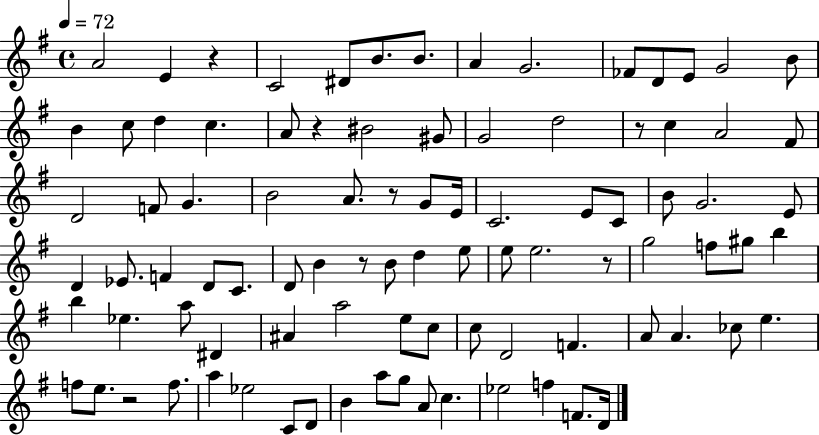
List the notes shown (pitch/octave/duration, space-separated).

A4/h E4/q R/q C4/h D#4/e B4/e. B4/e. A4/q G4/h. Fb4/e D4/e E4/e G4/h B4/e B4/q C5/e D5/q C5/q. A4/e R/q B#4/h G#4/e G4/h D5/h R/e C5/q A4/h F#4/e D4/h F4/e G4/q. B4/h A4/e. R/e G4/e E4/s C4/h. E4/e C4/e B4/e G4/h. E4/e D4/q Eb4/e. F4/q D4/e C4/e. D4/e B4/q R/e B4/e D5/q E5/e E5/e E5/h. R/e G5/h F5/e G#5/e B5/q B5/q Eb5/q. A5/e D#4/q A#4/q A5/h E5/e C5/e C5/e D4/h F4/q. A4/e A4/q. Cb5/e E5/q. F5/e E5/e. R/h F5/e. A5/q Eb5/h C4/e D4/e B4/q A5/e G5/e A4/e C5/q. Eb5/h F5/q F4/e. D4/s